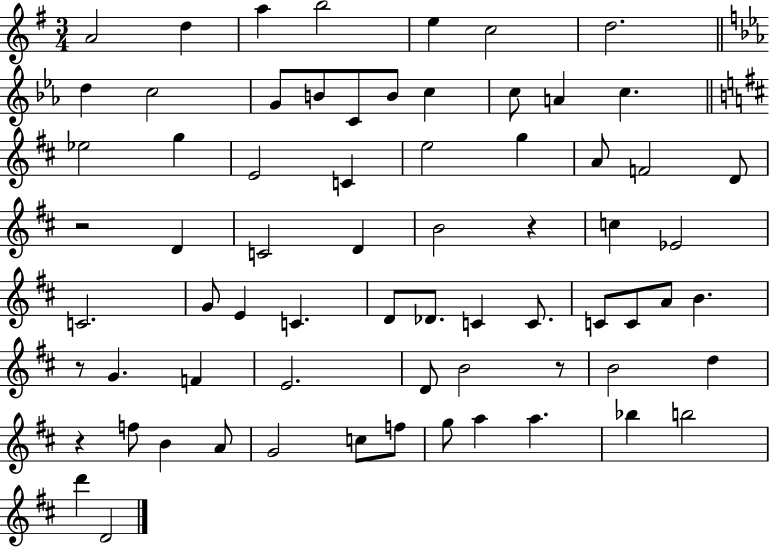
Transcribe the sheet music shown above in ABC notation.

X:1
T:
M:3/4
L:1/8
K:G
A4 d2 | a2 b4 | e2 c4 | d6 ||
K:Eb
d2 c4 | G =B C =B c2 | c =A2 c3 ||
K:D
_e4 g2 | E4 =C2 | e4 g2 | A =F4 D |
z4 D2 | =C4 D2 | B4 z2 | =c2 _E4 |
=C6 | G E2 =C3 | D _D3/2 =C2 =C3/2 | =C =C A B3 |
z G3 =F2 | E6 | D B4 z | B4 d2 |
z2 =f B2 A | G4 =c =f | g a2 a3 | _b2 =b4 |
d'2 D4 |]